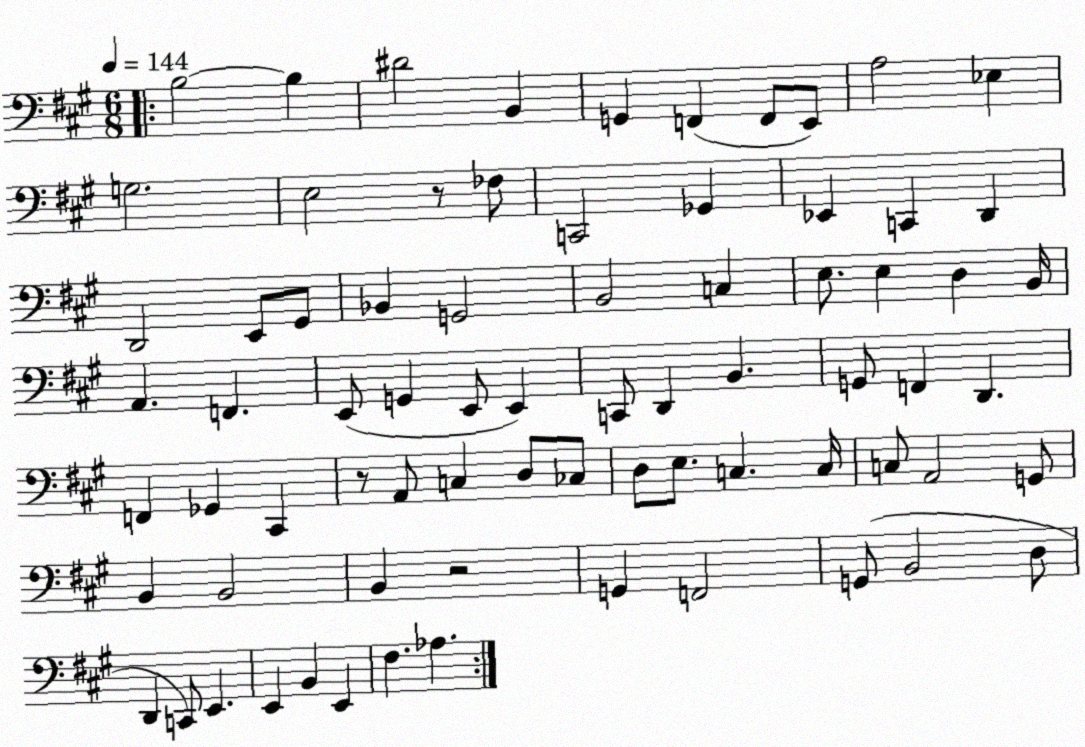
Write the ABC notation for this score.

X:1
T:
M:6/8
L:1/8
Q:1/4=144
K:A clef=bass
|: B,4- B,2 | ^D4 B,,2 | =G,,2 (=F,,2 =F,, E,,) | A,4 _E,2 |
=G,6 | E,4 z _F, | =C,,4 _G,,2 | _E,,2 =C,,2 D,,2 |
D,,4 E,, G,, | _B,,2 =G,,4 | B,,4 =C,2 | E,3/2 E,2 D,2 B,,/2 |
A,,3 =F,,3 | (E,, =G,,2 E,, E,,2) | =C,, D,,2 B,,3 | =G,, =F,,2 D,,3 |
=F,,2 _G,,2 C,,2 | z A,, =C,2 D, _C, | D, E,3/2 =C,3 =C,/2 | =C, A,,4 =G,, |
B,,2 B,,4 | B,,2 z4 | =G,,2 =F,,4 | (=G,, B,,4 D, |
D,,2 =C,,) E,,3 | E,,2 B,,2 E,,2 | F,3 _A,3 :|